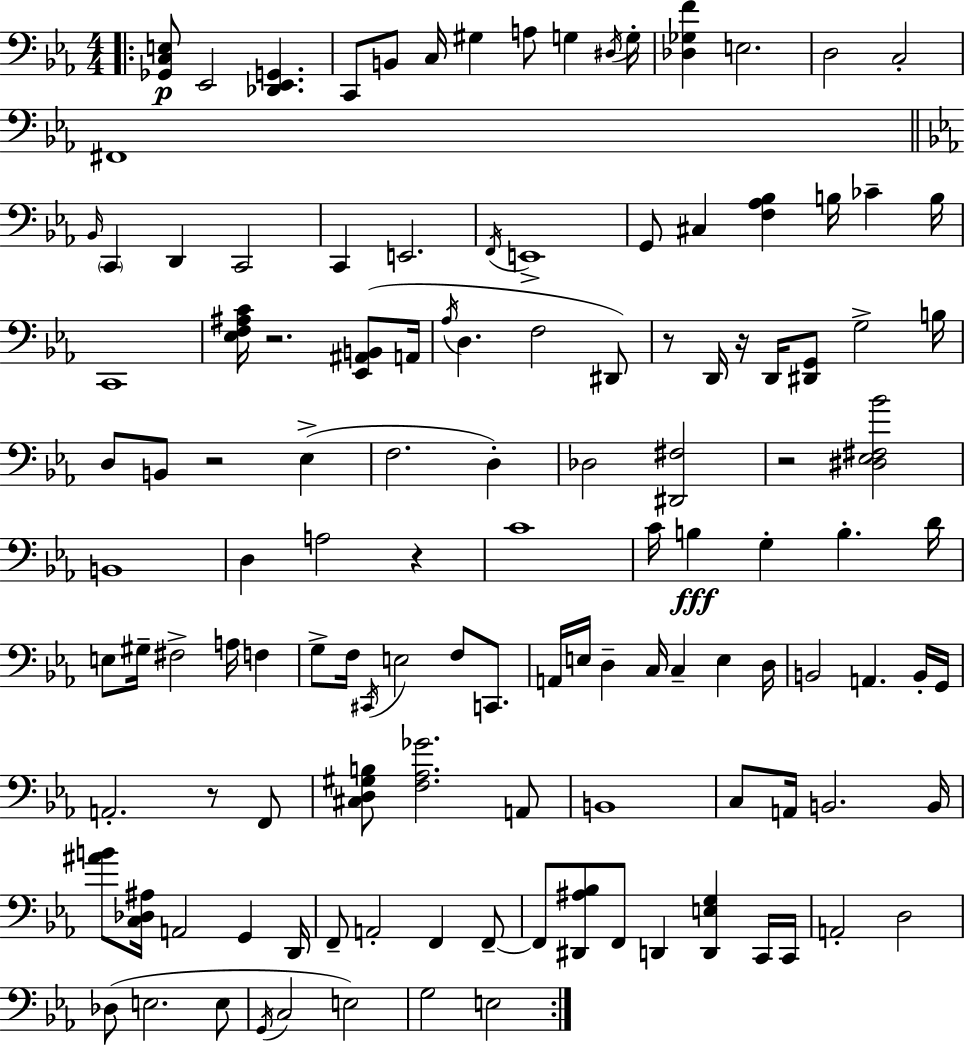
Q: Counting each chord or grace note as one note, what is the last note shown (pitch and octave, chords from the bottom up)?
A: E3